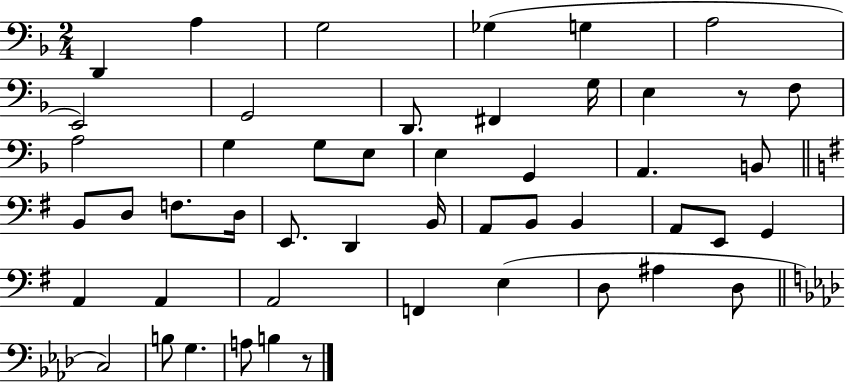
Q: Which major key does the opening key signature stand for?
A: F major